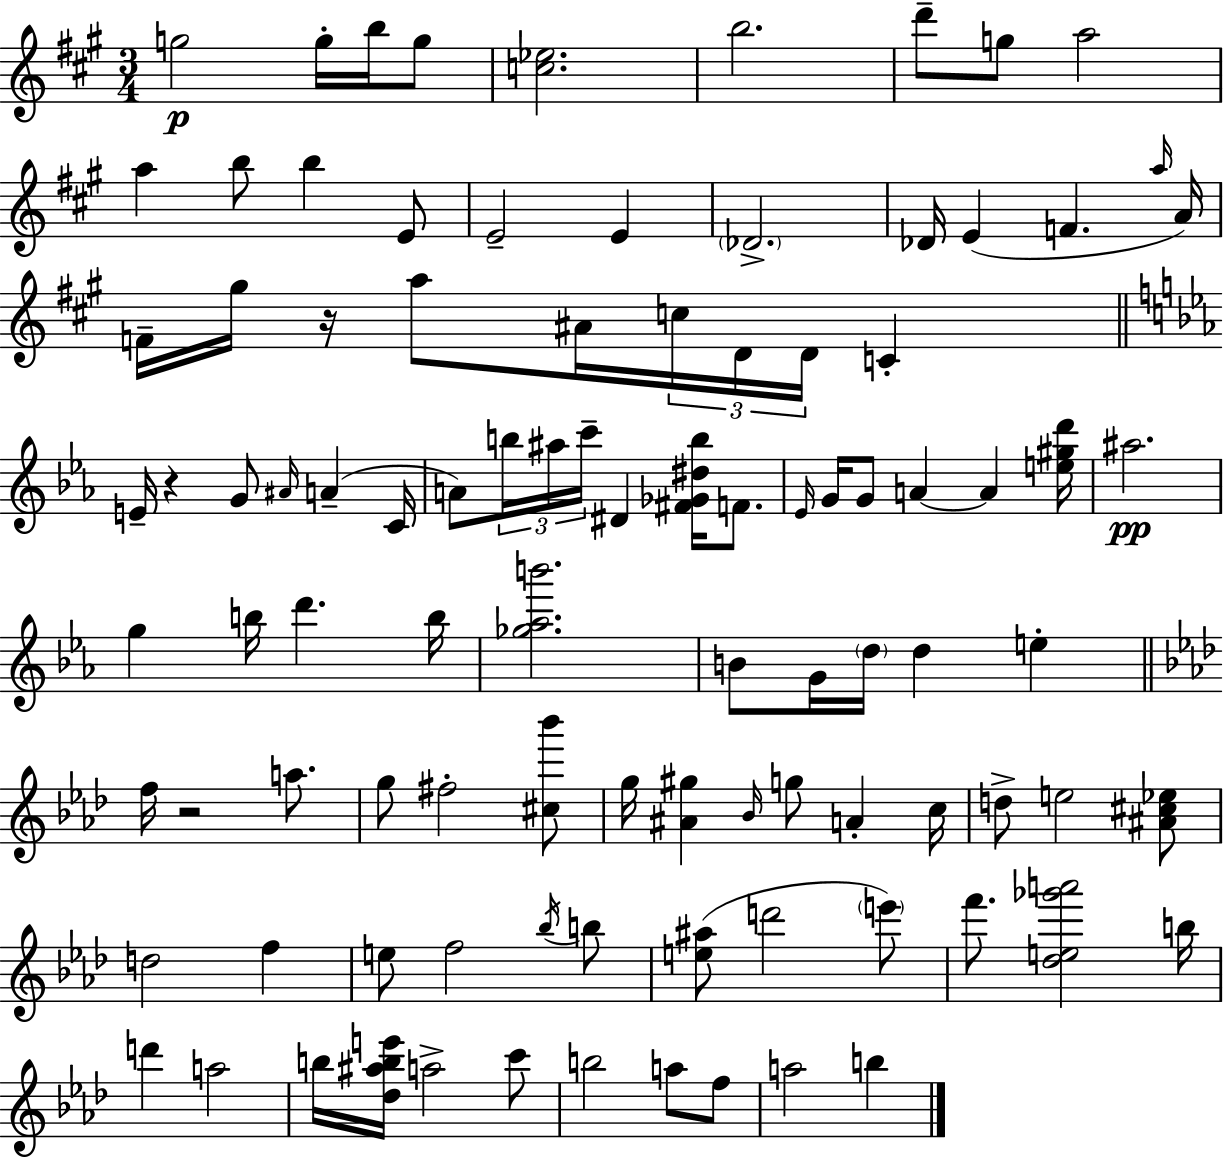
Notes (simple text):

G5/h G5/s B5/s G5/e [C5,Eb5]/h. B5/h. D6/e G5/e A5/h A5/q B5/e B5/q E4/e E4/h E4/q Db4/h. Db4/s E4/q F4/q. {A5/s} A4/s F4/s G#5/s R/s A5/e A#4/s 3(C5/s D4/s D4/s) C4/q E4/s R/q G4/e {A#4/s} A4/q C4/s A4/e 3(B5/s A#5/s C6/s) D#4/q [F#4,Gb4,D#5,B5]/s F4/e. {Eb4/s} G4/s G4/e A4/q A4/q [E5,G#5,D6]/s A#5/h. G5/q B5/s D6/q. B5/s [Gb5,Ab5,B6]/h. B4/e G4/s D5/s D5/q E5/q F5/s R/h A5/e. G5/e F#5/h [C#5,Bb6]/e G5/s [A#4,G#5]/q {Bb4/s} G5/e A4/q C5/s D5/e E5/h [A#4,C#5,Eb5]/e D5/h F5/q E5/e F5/h {Bb5/s} B5/e [E5,A#5]/e D6/h E6/e F6/e. [Db5,E5,Gb6,A6]/h B5/s D6/q A5/h B5/s [Db5,A#5,B5,E6]/s A5/h C6/e B5/h A5/e F5/e A5/h B5/q